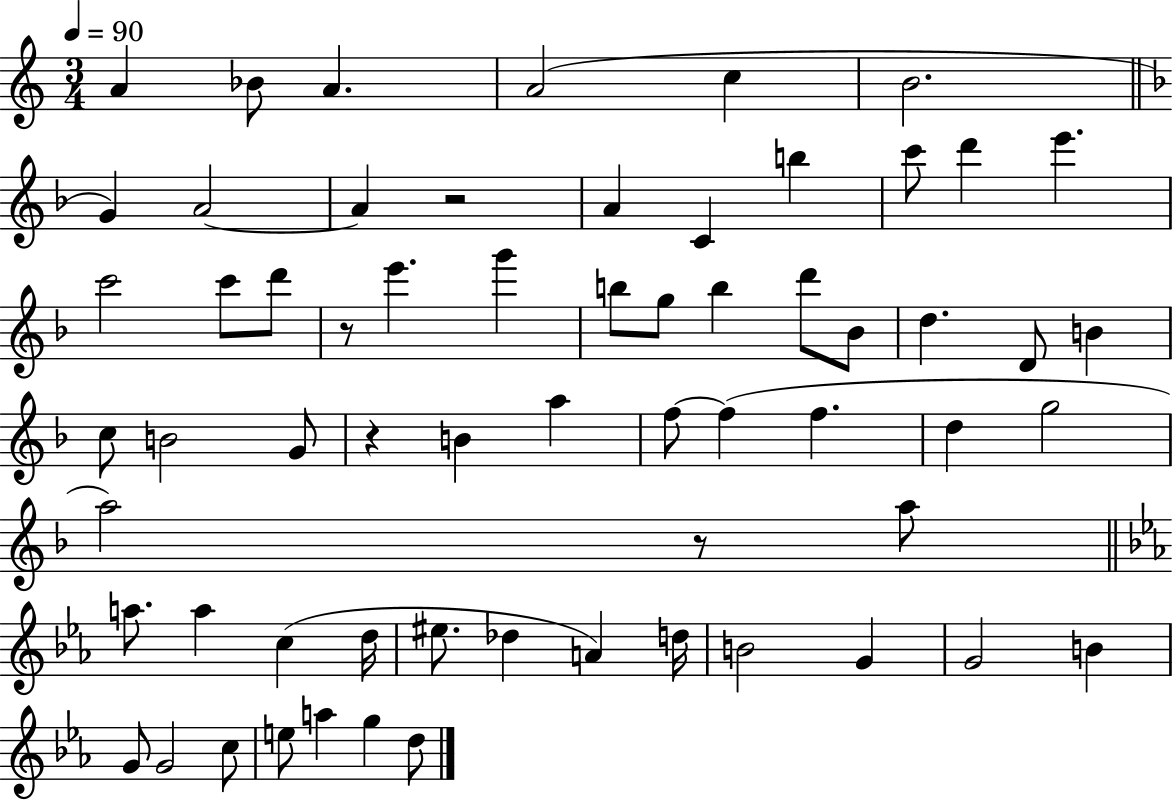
{
  \clef treble
  \numericTimeSignature
  \time 3/4
  \key c \major
  \tempo 4 = 90
  a'4 bes'8 a'4. | a'2( c''4 | b'2. | \bar "||" \break \key f \major g'4) a'2~ | a'4 r2 | a'4 c'4 b''4 | c'''8 d'''4 e'''4. | \break c'''2 c'''8 d'''8 | r8 e'''4. g'''4 | b''8 g''8 b''4 d'''8 bes'8 | d''4. d'8 b'4 | \break c''8 b'2 g'8 | r4 b'4 a''4 | f''8~ f''4( f''4. | d''4 g''2 | \break a''2) r8 a''8 | \bar "||" \break \key c \minor a''8. a''4 c''4( d''16 | eis''8. des''4 a'4) d''16 | b'2 g'4 | g'2 b'4 | \break g'8 g'2 c''8 | e''8 a''4 g''4 d''8 | \bar "|."
}